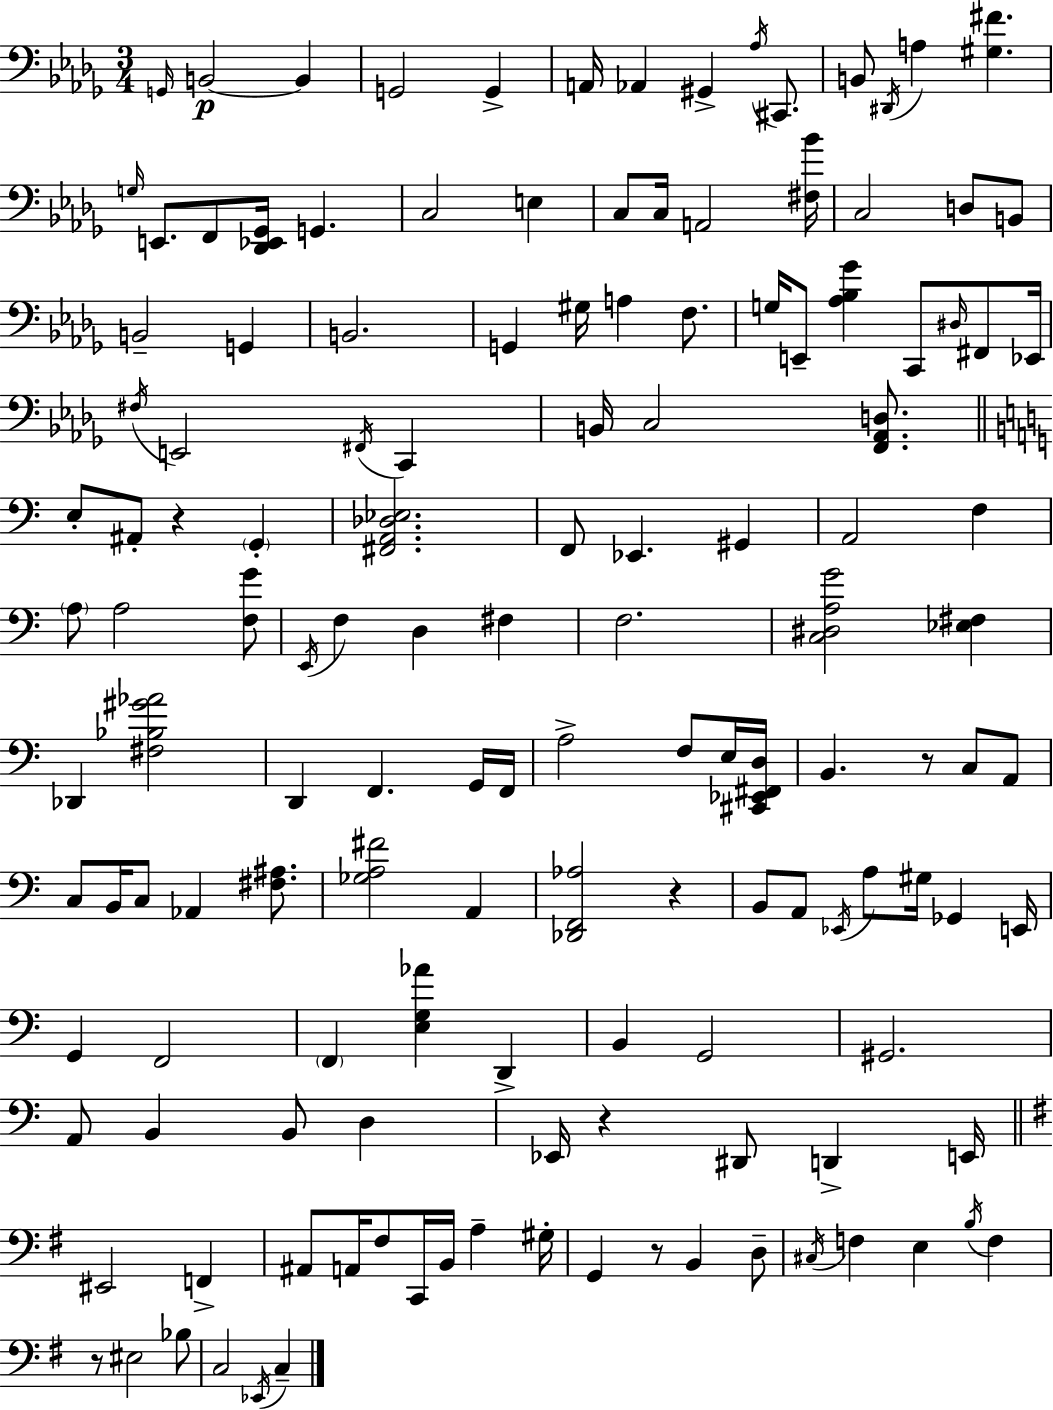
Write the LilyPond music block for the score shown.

{
  \clef bass
  \numericTimeSignature
  \time 3/4
  \key bes \minor
  \grace { g,16 }\p b,2~ b,4 | g,2 g,4-> | a,16 aes,4 gis,4-> \acciaccatura { aes16 } cis,8. | b,8 \acciaccatura { dis,16 } a4 <gis fis'>4. | \break \grace { g16 } e,8. f,8 <des, ees, ges,>16 g,4. | c2 e4 | c8 c16 a,2 <fis bes'>16 | c2 d8 b,8 | \break b,2-- g,4 | b,2. | g,4 gis16 a4 f8. | g16 e,8-- <aes bes ges'>4 c,8 \grace { dis16 } fis,8 ees,16 | \break \acciaccatura { fis16 } e,2 \acciaccatura { fis,16 } c,4 | b,16 c2 <f, aes, d>8. | \bar "||" \break \key a \minor e8-. ais,8-. r4 \parenthesize g,4-. | <fis, a, des ees>2. | f,8 ees,4. gis,4 | a,2 f4 | \break \parenthesize a8 a2 <f g'>8 | \acciaccatura { e,16 } f4 d4 fis4 | f2. | <c dis a g'>2 <ees fis>4 | \break des,4 <fis bes gis' aes'>2 | d,4 f,4. g,16 f,16 | a2-> f8 e16 <cis, ees, fis, d>16 | b,4. r8 c8 a,8 | \break c8 b,16 c8 aes,4 <fis ais>8. | <ges a fis'>2 a,4 | <des, f, aes>2 r4 | b,8 a,8 \acciaccatura { ees,16 } a8 gis16 ges,4 e,16 | \break g,4 f,2 | \parenthesize f,4 <e g aes'>4 d,4-> | b,4 g,2 | gis,2. | \break a,8 b,4 b,8 d4 | ees,16 r4 dis,8 d,4-> e,16 | \bar "||" \break \key g \major eis,2 f,4-> | ais,8 a,16 fis8 c,16 b,16 a4-- gis16-. | g,4 r8 b,4 d8-- | \acciaccatura { cis16 } f4 e4 \acciaccatura { b16 } f4 | \break r8 eis2 bes8 | c2 \acciaccatura { ees,16 } c4-- | \bar "|."
}